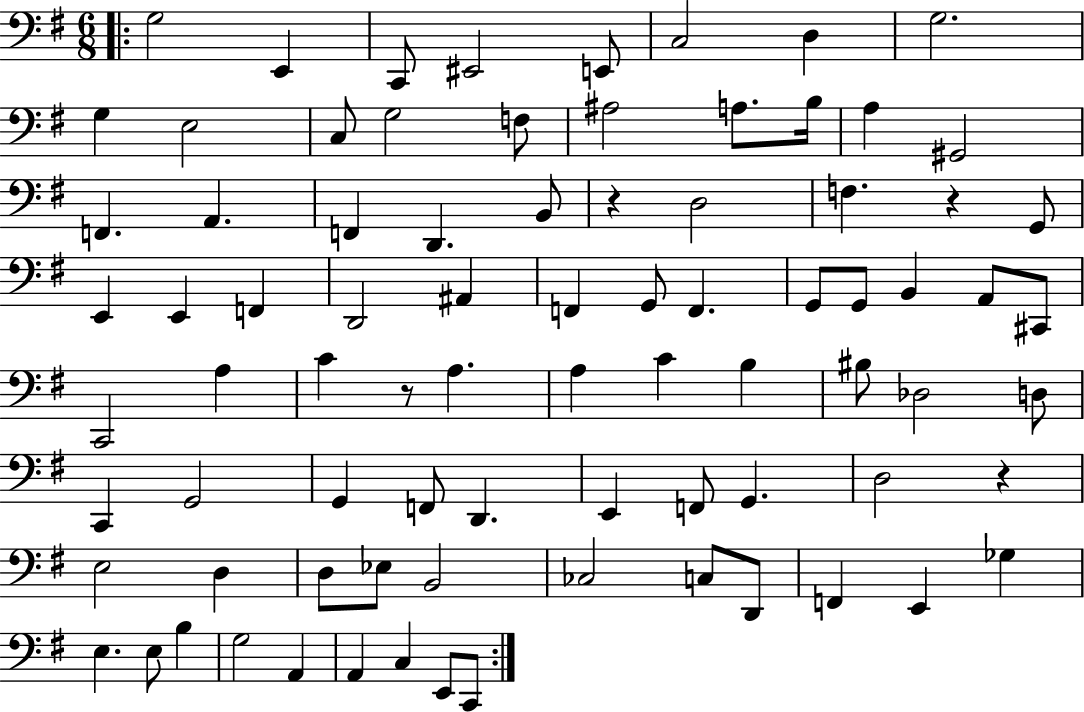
X:1
T:
M:6/8
L:1/8
K:G clef=bass
|: G,4 E,,2 | C,, ^E,,4 =E,, | C,4 D,2 | G,6 |
G,2 E,4 | C, G,4 =F, | ^A,4 =A,3/2 B,/2 | A,2 ^G,,4 |
=F,,3 A,,3 | =F,,2 D,,3 B,, | z2 D,4 | =F,3 z2 G,, |
E,,2 E,,2 =F,,2 | D,,4 ^A,,2 | =F,,2 G,, =F,,3 | G,, G,, B,,2 A,, ^C,, |
C,,4 A,2 | C2 z A,3 | A,2 C2 B,2 | ^B, _D,4 =D, |
C,,2 G,,4 | G,,2 =F,, D,,3 | E,,2 =F,, G,,3 | D,4 z2 |
E,4 D,2 | D, _E, B,,4 | _C,4 =C, D,, | =F,,2 E,,2 _G,2 |
E,3 E, B,2 | G,4 A,,2 | A,,2 C,2 E,, C,, :|